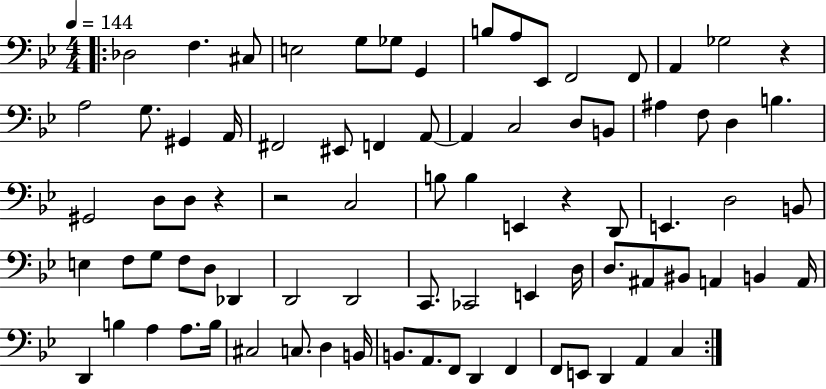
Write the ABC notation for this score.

X:1
T:
M:4/4
L:1/8
Q:1/4=144
K:Bb clef=bass
|: _D,4 F,3 ^C, | =E,4 G, _G, =G,,2 | =B, A, E,, F,,4 F,, | A,,2 _G,4 z2 |
A,4 G,3/2 ^G,,2 A,,/2 | ^F,,4 ^E,, =F,,2 A,,- | A,,2 C,4 D, =B,, | ^A,2 F, D,2 =B,3 |
^G,,4 D, D, z2 | z4 C,4 | =B, =B,2 =E,,2 z2 D,, | =E,,3 D,4 =B,, |
=E,2 F, G, F, D, _D,,2 | D,,4 D,,4 | C,,3/2 _C,,4 =E,,2 D,/2 | D,3/2 ^A,, ^B,, =A,,2 =B,,2 =A,,/2 |
D,,2 =B,2 A,2 A,3/2 =B,/2 | ^C,4 =C,3/2 D,2 =B,,/2 | =B,,3/2 A,,3/2 F,, D,,2 F,,2 | F,, =E,, D,,2 A,,2 C,2 :|